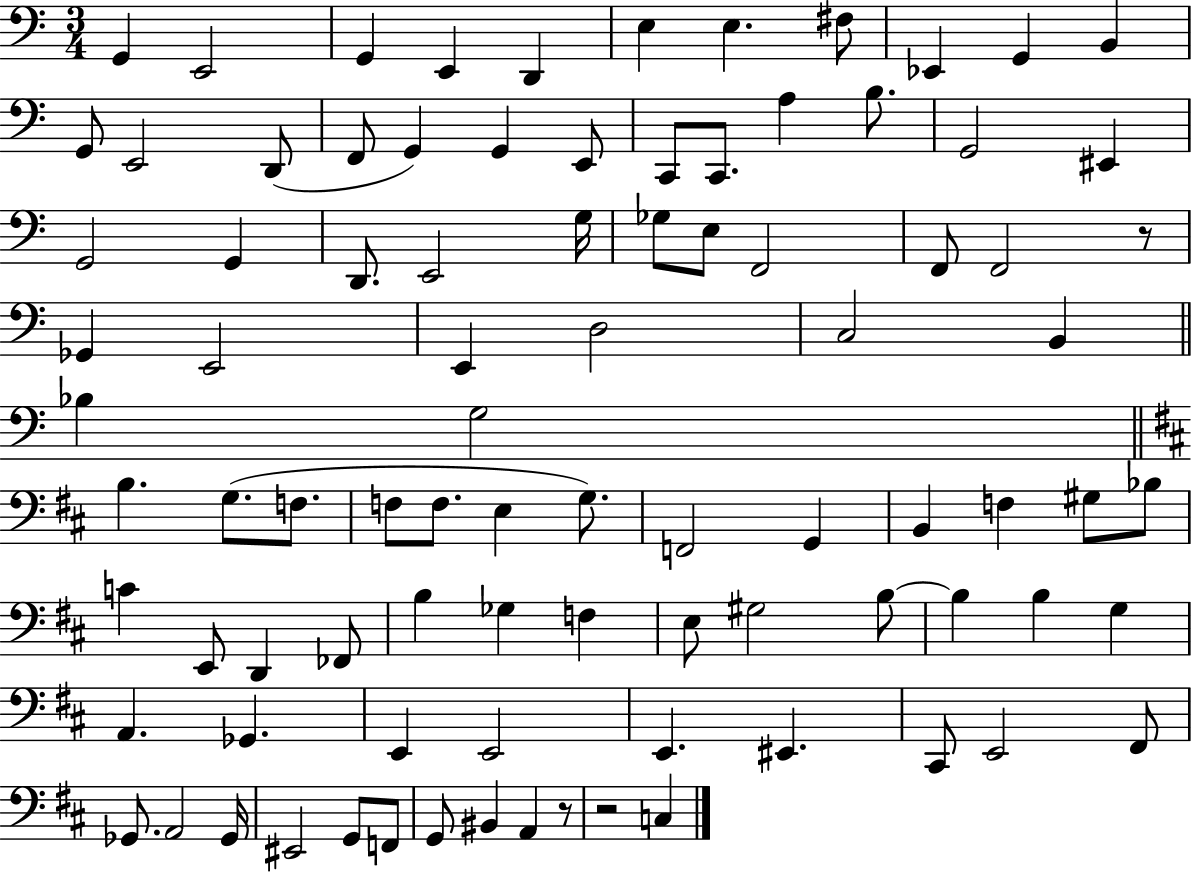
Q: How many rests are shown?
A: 3